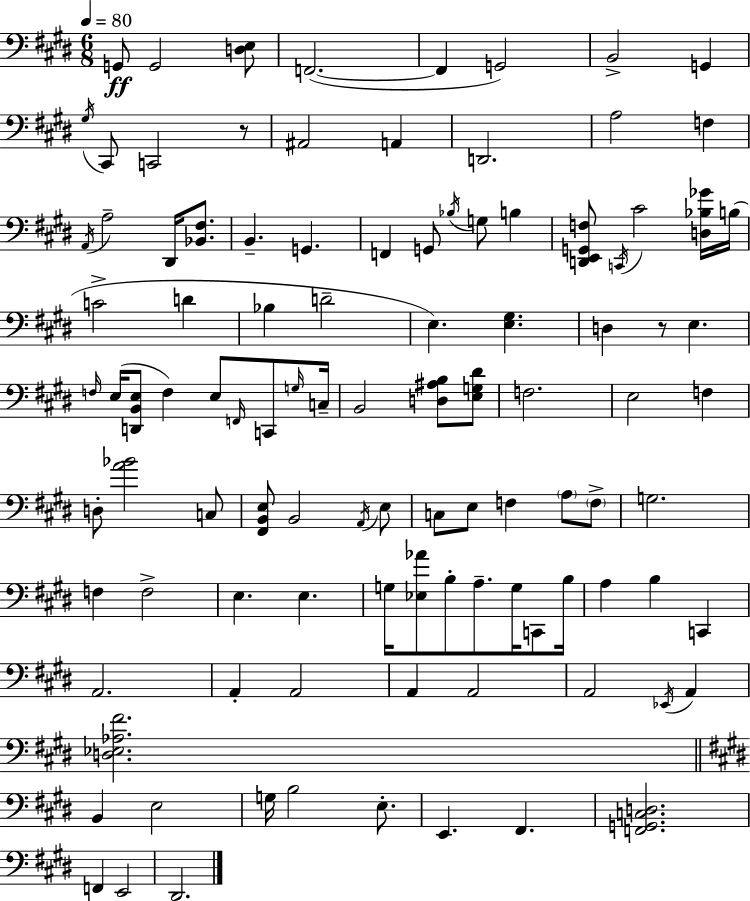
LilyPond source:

{
  \clef bass
  \numericTimeSignature
  \time 6/8
  \key e \major
  \tempo 4 = 80
  g,8\ff g,2 <d e>8 | f,2.~( | f,4 g,2) | b,2-> g,4 | \break \acciaccatura { gis16 } cis,8 c,2 r8 | ais,2 a,4 | d,2. | a2 f4 | \break \acciaccatura { a,16 } a2-- dis,16 <bes, fis>8. | b,4.-- g,4. | f,4 g,8 \acciaccatura { bes16 } g8 b4 | <d, e, g, f>8 \acciaccatura { c,16 } cis'2 <d bes ges'>16 b16( | \break c'2-> d'4 | bes4 d'2-- | e4.) <e gis>4. | d4 r8 e4. | \break \grace { f16 }( e16 <d, b, e>8 f4) e8 \grace { f,16 } c,8 \grace { g16 } c16-- | b,2 <d ais b>8 <e g dis'>8 | f2. | e2 f4 | \break d8-. <a' bes'>2 c8 | <fis, b, e>8 b,2 \acciaccatura { a,16 } e8 | c8 e8 f4 \parenthesize a8 \parenthesize f8-> | g2. | \break f4 f2-> | e4. e4. | g16 <ees aes'>8 b8-. a8.-- g16 c,8 b16 | a4 b4 c,4 | \break a,2. | a,4-. a,2 | a,4 a,2 | a,2 \acciaccatura { ees,16 } a,4 | \break <d ees aes fis'>2. | \bar "||" \break \key e \major b,4 e2 | g16 b2 e8.-. | e,4. fis,4. | <f, g, c d>2. | \break f,4 e,2 | dis,2. | \bar "|."
}